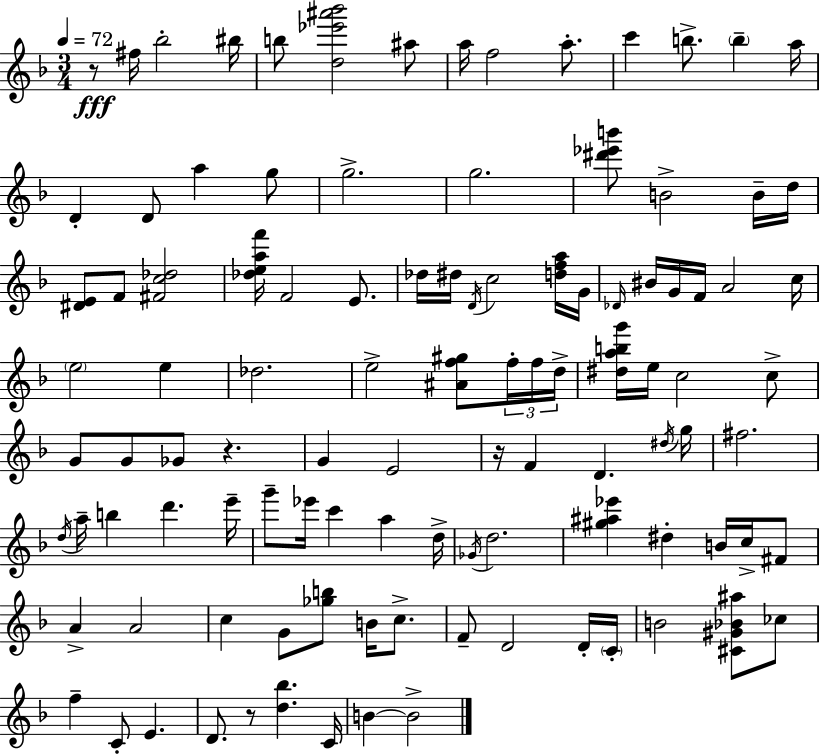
R/e F#5/s Bb5/h B#5/s B5/e [D5,Eb6,A#6,Bb6]/h A#5/e A5/s F5/h A5/e. C6/q B5/e. B5/q A5/s D4/q D4/e A5/q G5/e G5/h. G5/h. [D#6,Eb6,B6]/e B4/h B4/s D5/s [D#4,E4]/e F4/e [F#4,C5,Db5]/h [Db5,E5,A5,F6]/s F4/h E4/e. Db5/s D#5/s {D4/s} C5/h [D5,F5,A5]/s G4/s {Db4/s} B#4/s G4/s F4/s A4/h C5/s E5/h E5/q Db5/h. E5/h [A#4,F5,G#5]/e 3(F5/s F5/s D5/s) [D#5,A5,B5,G6]/s E5/s C5/h C5/e G4/e G4/e Gb4/e R/q. G4/q E4/h R/s F4/q D4/q. {D#5/s} G5/s F#5/h. {D5/s} A5/s B5/q D6/q. E6/s G6/e Eb6/s C6/q A5/q D5/s {Gb4/s} D5/h. [G#5,A#5,Eb6]/q D#5/q B4/s C5/s F#4/e A4/q A4/h C5/q G4/e [Gb5,B5]/e B4/s C5/e. F4/e D4/h D4/s C4/s B4/h [C#4,G#4,Bb4,A#5]/e Cb5/e F5/q C4/e E4/q. D4/e. R/e [D5,Bb5]/q. C4/s B4/q B4/h